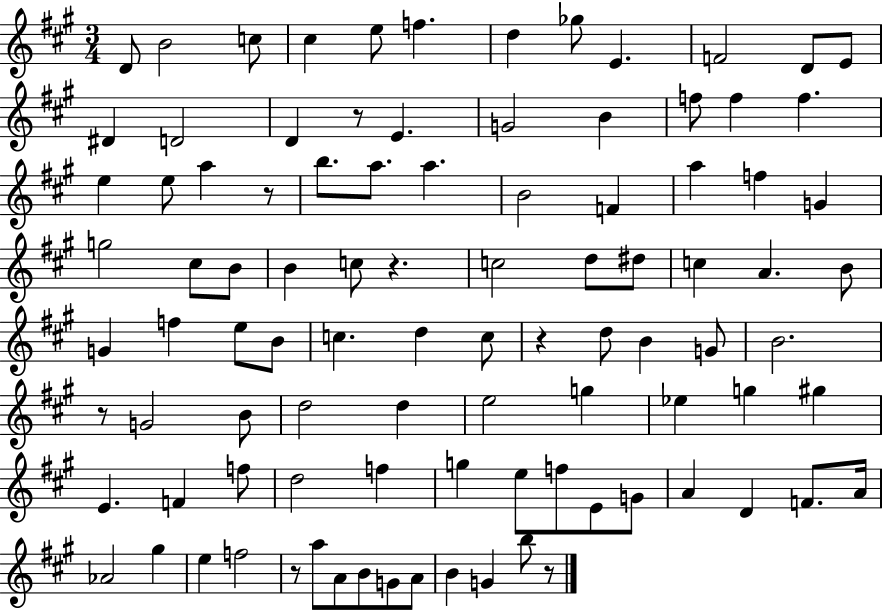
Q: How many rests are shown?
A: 7